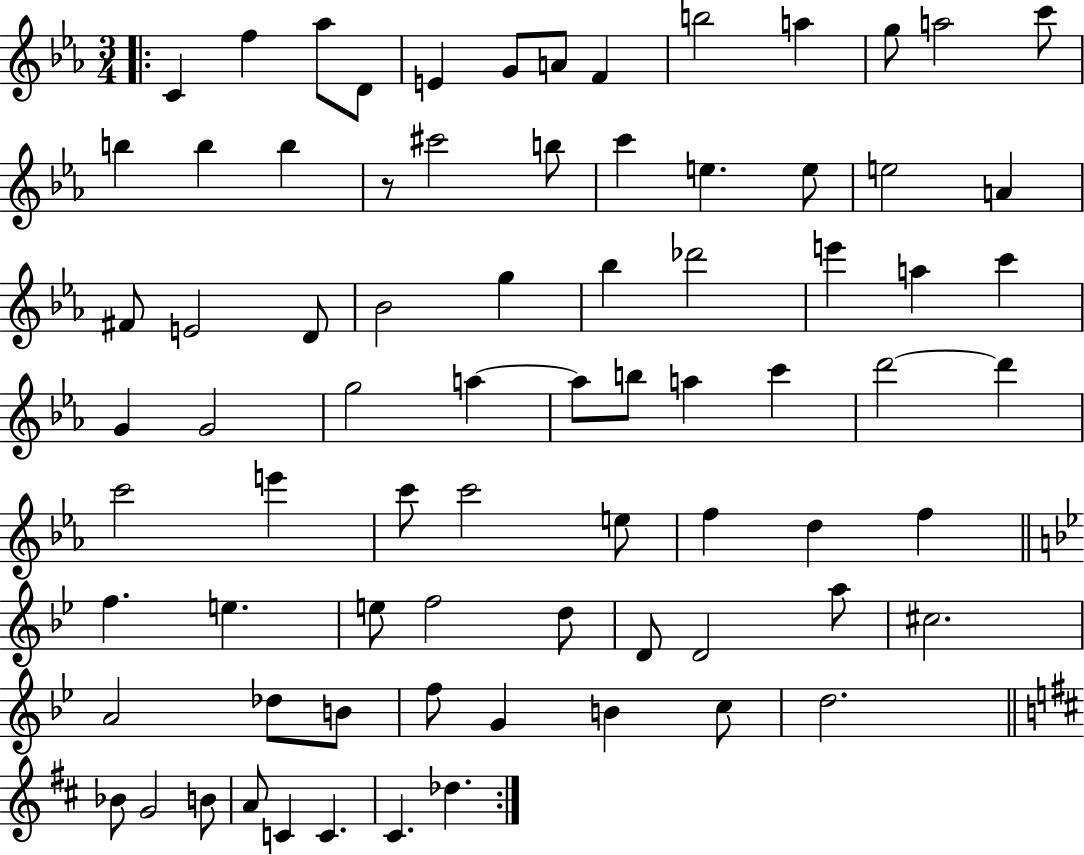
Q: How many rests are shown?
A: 1